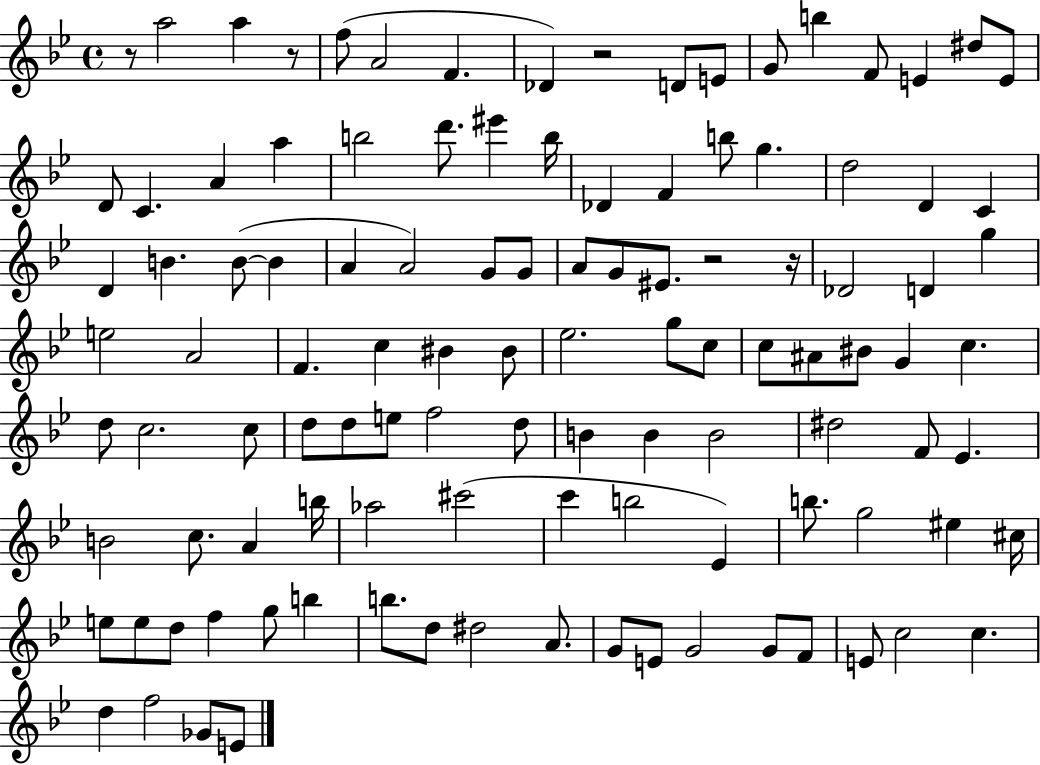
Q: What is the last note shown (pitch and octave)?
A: E4